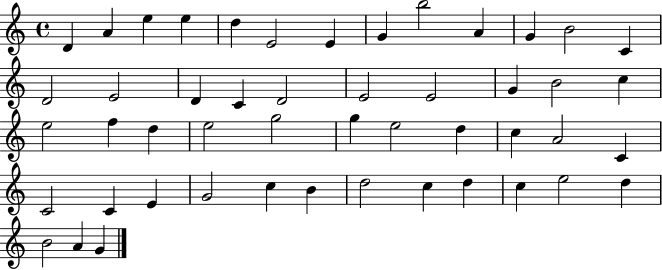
{
  \clef treble
  \time 4/4
  \defaultTimeSignature
  \key c \major
  d'4 a'4 e''4 e''4 | d''4 e'2 e'4 | g'4 b''2 a'4 | g'4 b'2 c'4 | \break d'2 e'2 | d'4 c'4 d'2 | e'2 e'2 | g'4 b'2 c''4 | \break e''2 f''4 d''4 | e''2 g''2 | g''4 e''2 d''4 | c''4 a'2 c'4 | \break c'2 c'4 e'4 | g'2 c''4 b'4 | d''2 c''4 d''4 | c''4 e''2 d''4 | \break b'2 a'4 g'4 | \bar "|."
}